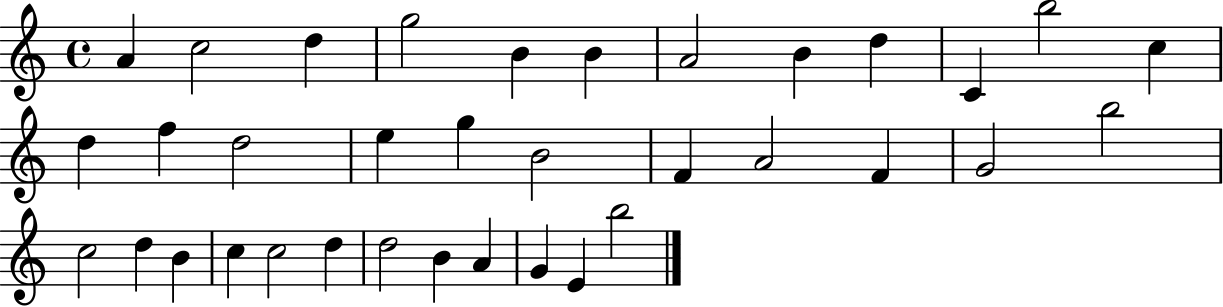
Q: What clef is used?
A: treble